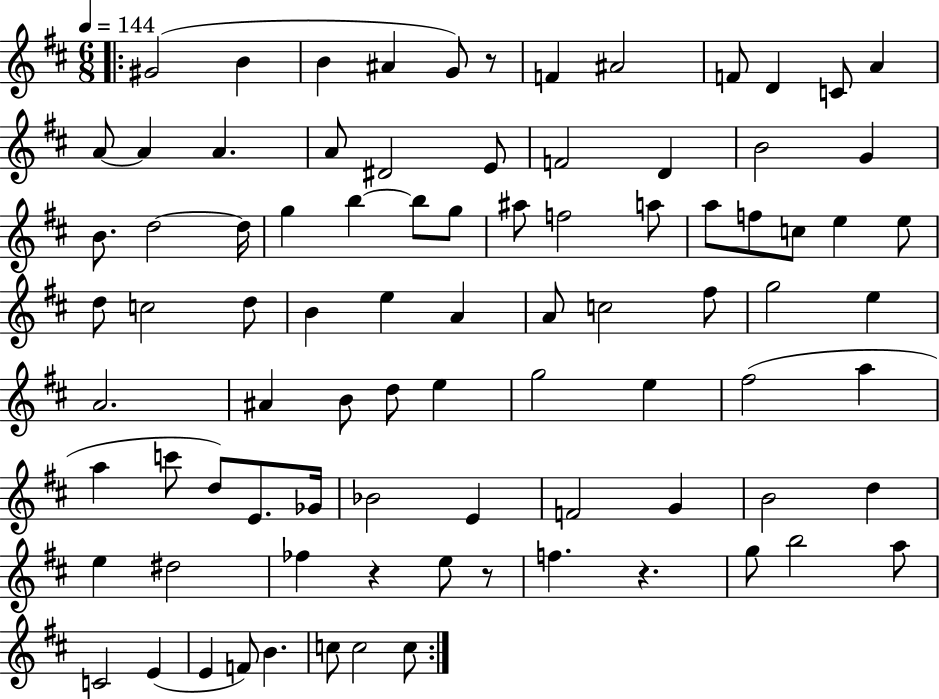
G#4/h B4/q B4/q A#4/q G4/e R/e F4/q A#4/h F4/e D4/q C4/e A4/q A4/e A4/q A4/q. A4/e D#4/h E4/e F4/h D4/q B4/h G4/q B4/e. D5/h D5/s G5/q B5/q B5/e G5/e A#5/e F5/h A5/e A5/e F5/e C5/e E5/q E5/e D5/e C5/h D5/e B4/q E5/q A4/q A4/e C5/h F#5/e G5/h E5/q A4/h. A#4/q B4/e D5/e E5/q G5/h E5/q F#5/h A5/q A5/q C6/e D5/e E4/e. Gb4/s Bb4/h E4/q F4/h G4/q B4/h D5/q E5/q D#5/h Fb5/q R/q E5/e R/e F5/q. R/q. G5/e B5/h A5/e C4/h E4/q E4/q F4/e B4/q. C5/e C5/h C5/e